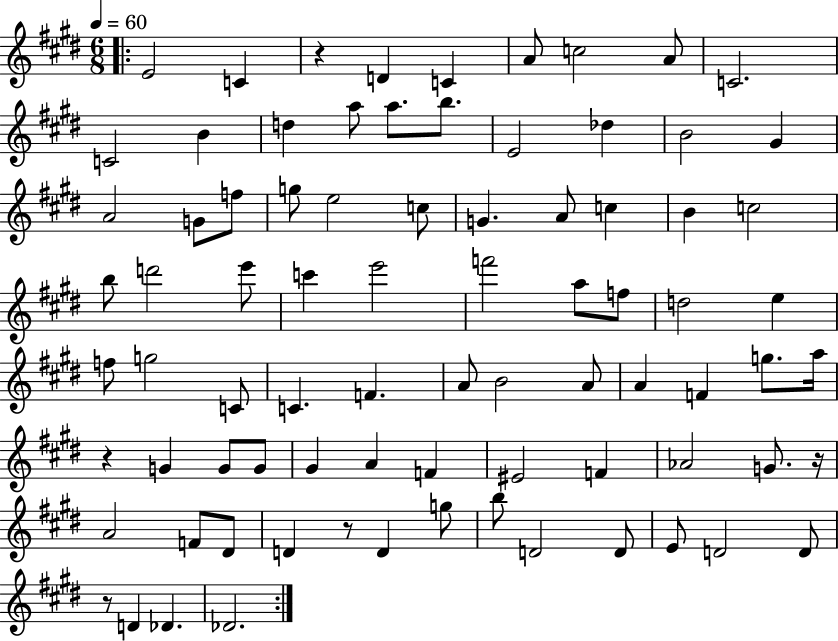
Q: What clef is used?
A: treble